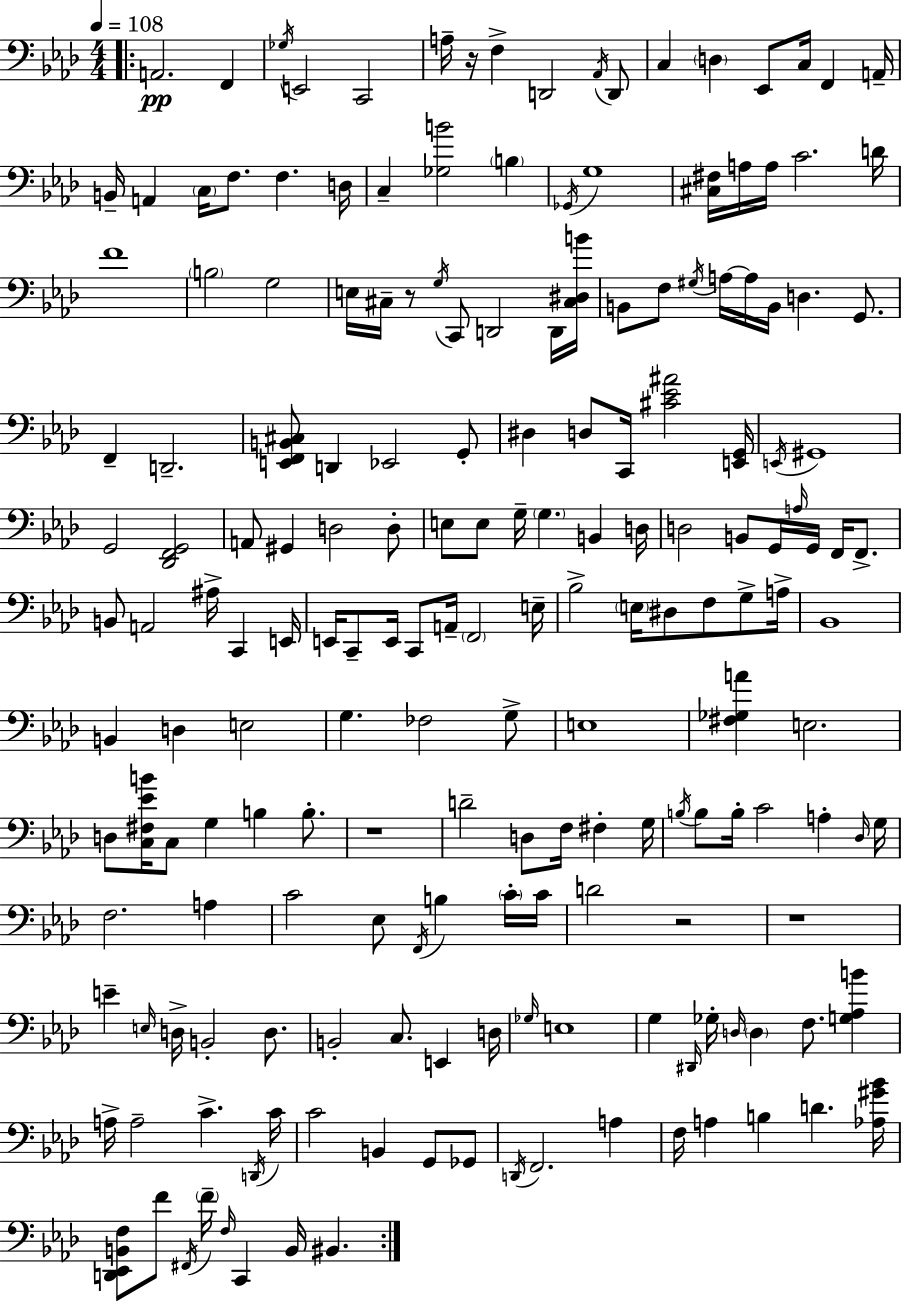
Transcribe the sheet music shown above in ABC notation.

X:1
T:
M:4/4
L:1/8
Q:1/4=108
K:Ab clef=bass
|: !pp!=A,,6 F,,2 | {/_G,/2} =E,,4 C,,4 | !tenuto!=A,/2 z/2 !accent!F,2 =D,,4 {/_A,,/2} =D,, | C,2 =D,2 E,, C,/2 F,,2 !tenuto!=A,,/2 |
!tenuto!=B,,/2 =A,,2 C,/2 F,3/2 F,3 =D,/2 | !tenuto!C,2 [_G,=B]4 =B,2 | {/_G,,/2} =G,8 | [^C,^F,]/2 =A,/2 =A,/2 =C6 =D/2 |
F8 | =B,4 G,4 | =E,/2 !tenuto!^C,/2 z {/G,/2} =C,, =D,,4 =D,,/2 [^C,^D,=B]/2 | =B,, F, {/^G,/2} =A,/2- =A,/2 =B,,/2 =D,3 =G,,3/2 |
!tenuto!F,,2 !tenuto!=D,,6 | [=E,,F,,=B,,^C,] =D,,2 _E,,4 .G,, | ^D,2 =D, C,,/2 [^CE^A]4 [=E,,G,,]/2 | {/=E,,/2} ^G,,8 |
G,,4 [D,,F,,G,,]4 | =A,, ^G,,2 =D,4 .=D, | =E, =E, !tenuto!G,/2 G,3 =B,,2 =D,/2 | =D,4 =B,, G,,/2 {=A,/2} G,,/2 F,,/2 !accent!F,,3/2 |
=B,, =A,,4 !accent!^A,/2 C,,2 =E,,/2 | =E,,/2 !tenuto!C,, =E,,/2 C,, !tenuto!=A,,/2 F,,4 !tenuto!=E,/2 | !accent!B,4 =E,/2 ^D, F, !accent!G, !accent!=A,/2 | B,,8 |
=B,,2 =D,2 =E,4 | G,3 _F,4 !accent!G, | =E,8 | [^F,_G,=A]2 =E,6 |
=D, [C,^F,E=B]/2 C, G,2 =B,2 .=B,3/2 | z8 | !tenuto!=D4 =D, F,/2 .^F,2 G,/2 | {/=B,/2} =B, .=B,/2 C4 .=A,2 {D,/2} G,/2 |
F,6 =A,2 | C4 E, {/F,,/2} =B,2 .C/2 C/2 | =D4 z4 | z8 |
!tenuto!=E2 {=E,/2} !accent!=D,/2 .=B,,4 =D,3/2 | .=B,,4 C,3/2 =E,,2 =D,/2 | {_G,/2} =E,8 | G,2 {^D,,/2} ._G,/2 {=D,/2} =D,2 F,3/2 [=G,A,=B]2 |
!accent!=A,/2 !tenuto!=A,4 !accent!C3 {/=D,,/2} C/2 | C4 =B,,2 G,, _G,, | {/=D,,/2} F,,6 =A,2 | F,/2 =A,2 =B,2 =D3 [_A,^G_B]/2 |
[=D,,E,,=B,,F,] F {/^F,,/2} !tenuto!=F/2 {=F,/2} C,,2 =B,,/2 ^B,,3 :|